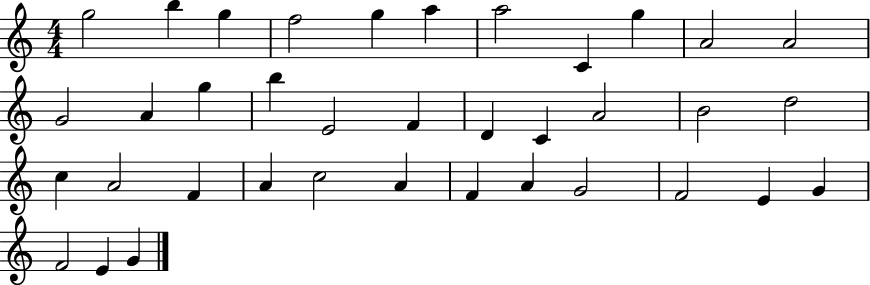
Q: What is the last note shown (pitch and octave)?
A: G4